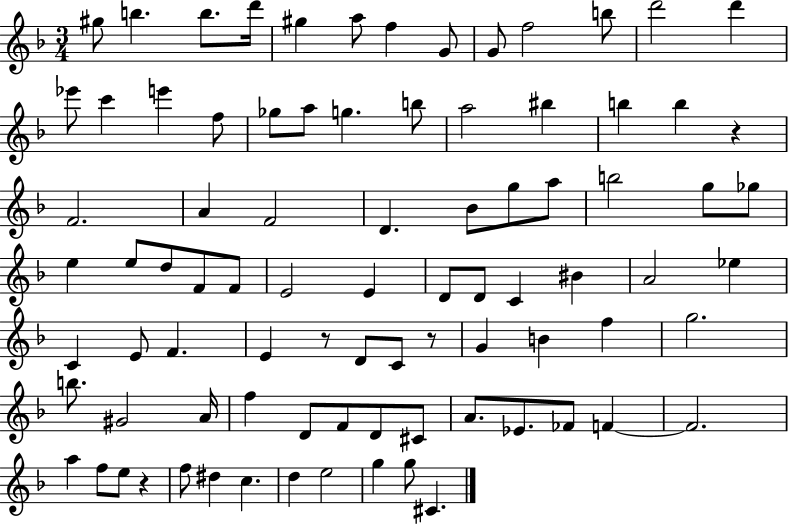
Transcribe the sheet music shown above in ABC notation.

X:1
T:
M:3/4
L:1/8
K:F
^g =b3 =b3/2 d'/2 | ^g2 a f2 =G | G f4 =b | d'4 d'2 |
_e' c'2 =e'2 f | _g a =g3 =b | a4 ^b2 | =b2 =b2 z2 |
F6 | A2 F4 | D3 B g a | =b4 g _g |
e2 e d F F | E4 E2 | D D C2 ^B2 | A4 _e2 |
C2 E F3 | E2 z D C z | G2 =B2 f2 | g6 |
=b3/2 ^G4 A/2 | f2 D F D ^C | A3/2 _E3/2 _F =F2- | F6 |
a2 f e z2 | f ^d2 c3 | d2 e4 | g2 g ^C3 |]